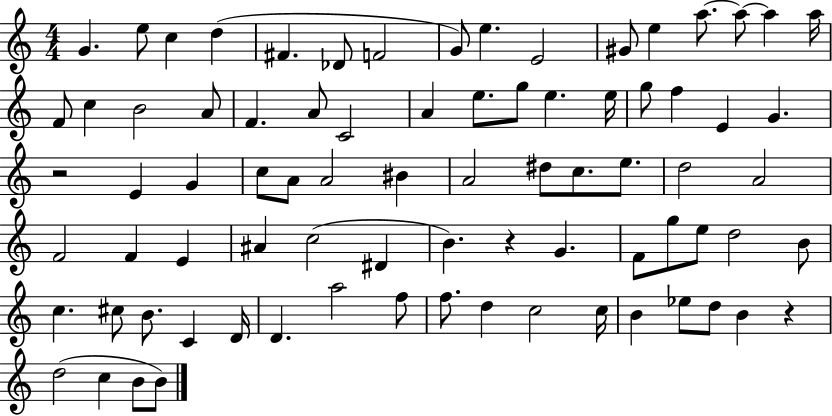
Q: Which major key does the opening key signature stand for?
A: C major